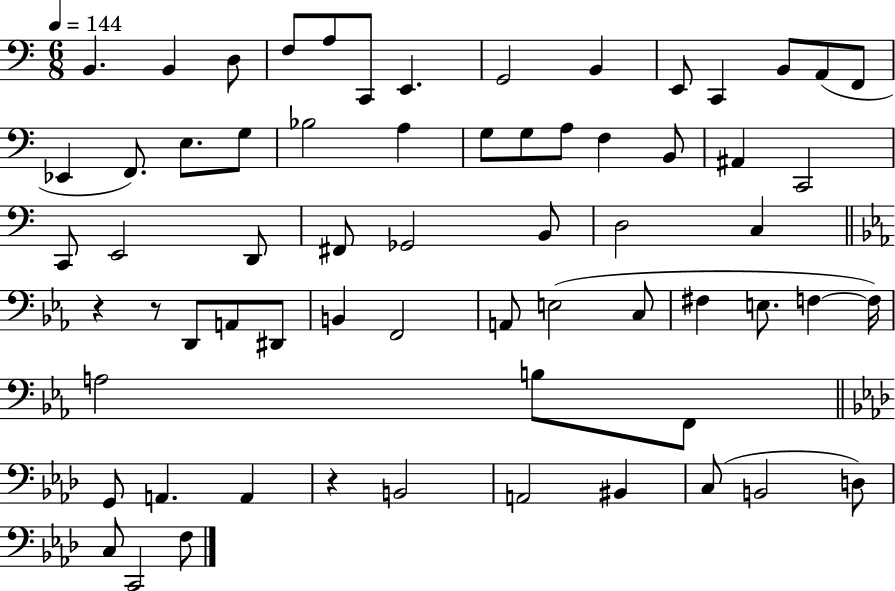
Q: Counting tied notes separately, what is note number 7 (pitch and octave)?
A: E2